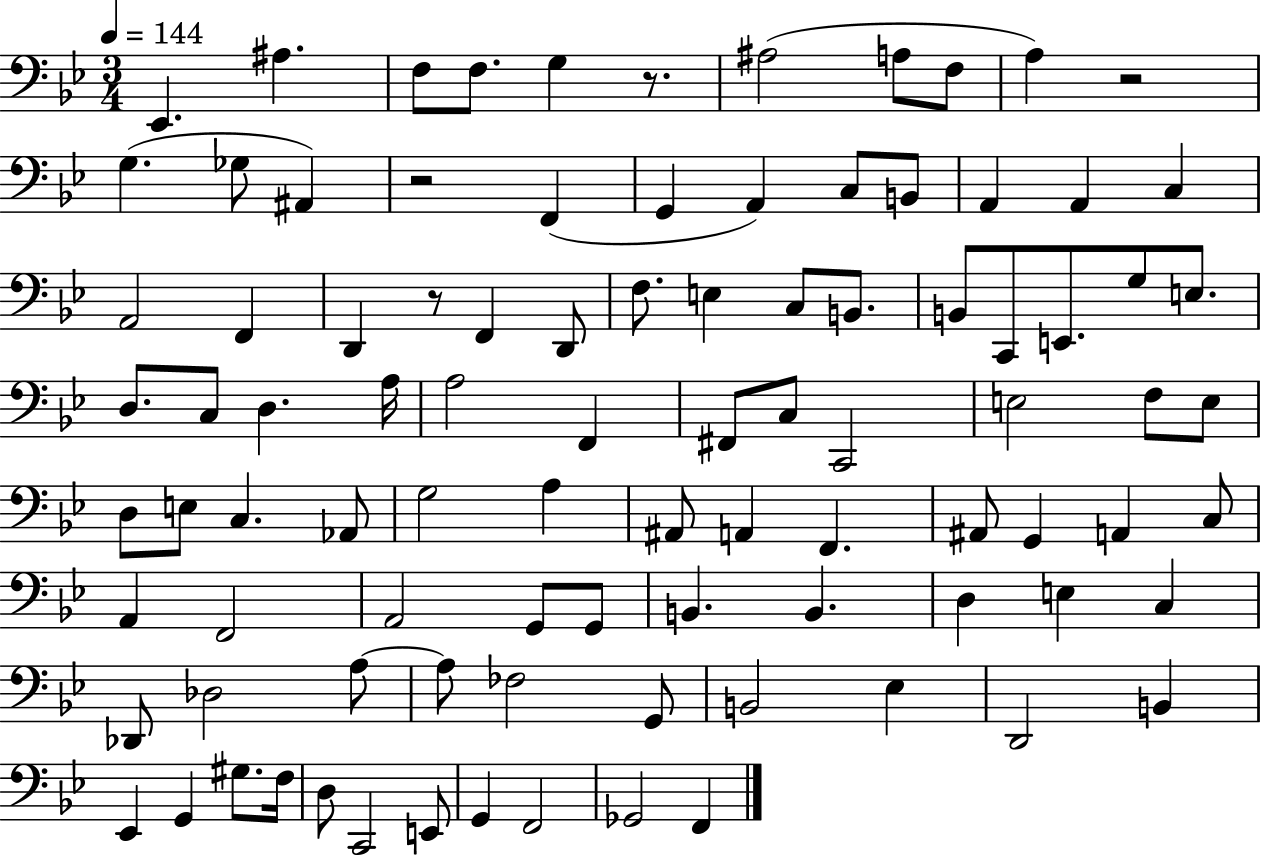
X:1
T:
M:3/4
L:1/8
Q:1/4=144
K:Bb clef=bass
E,,3 ^A,3 | F, F,3/2 G,2 z3/2 | (^A,4 =A, F, | A,2) z4 |
(G,3 _G, ^A,,2) | z4 (F,,2 | G,,2 A,,2) C, =B,, | A,,2 A,,2 C,2 |
A,,4 F,,2 | D,,2 z F,,2 D,, | F,3/2 =E,2 C, =B,,3/2 | =B,, C,, =E,,3/2 G, =E,3/2 |
D,3/2 C, D,3 A,/2 | A,4 F,,2 | ^F,, C, C,,4 | =E,4 F, =E, |
D, =E, C,3 _A,, | G,4 A,2 | ^A,, =A,,2 F,,3 | ^A,, G,,2 =A,,2 C, |
A,,2 F,,4 | A,,4 G,, G,, | =B,,3 =B,,3 | D,2 =E,2 C,2 |
_D,, _D,4 A,- | A, _F,4 G,, | =B,,4 E,2 | D,,4 =B,,2 |
E,,2 G,,2 ^G,3/2 F,/2 | D, C,,4 =E,, | G,,2 F,,4 | _G,,4 F,,2 |]